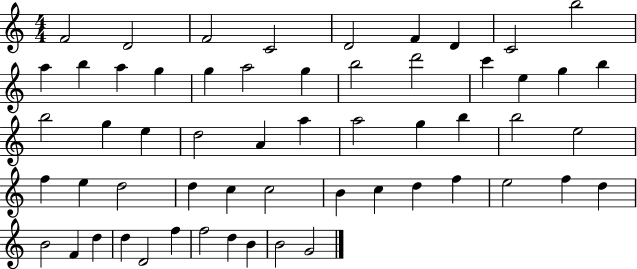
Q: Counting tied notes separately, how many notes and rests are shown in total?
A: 57